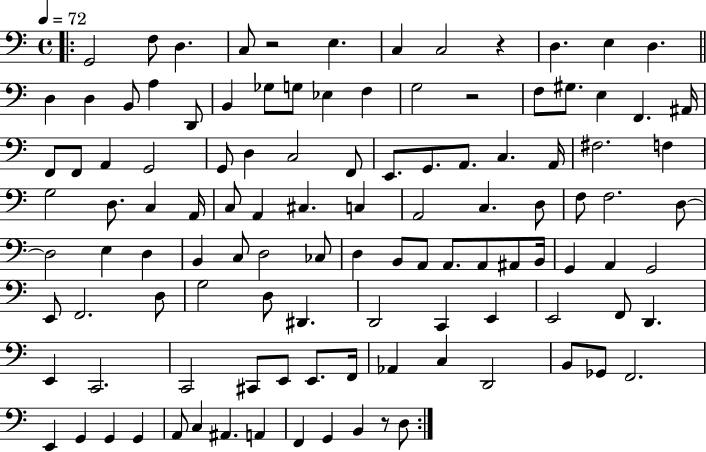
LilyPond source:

{
  \clef bass
  \time 4/4
  \defaultTimeSignature
  \key c \major
  \tempo 4 = 72
  \repeat volta 2 { \bar ".|:" g,2 f8 d4. | c8 r2 e4. | c4 c2 r4 | d4. e4 d4. | \break \bar "||" \break \key a \minor d4 d4 b,8 a4 d,8 | b,4 ges8 g8 ees4 f4 | g2 r2 | f8 gis8. e4 f,4. ais,16 | \break f,8 f,8 a,4 g,2 | g,8 d4 c2 f,8 | e,8. g,8. a,8. c4. a,16 | fis2. f4 | \break g2 d8. c4 a,16 | c8 a,4 cis4. c4 | a,2 c4. d8 | f8 f2. d8~ | \break d2 e4 d4 | b,4 c8 d2 ces8 | d4 b,8 a,8 a,8. a,8 ais,8 b,16 | g,4 a,4 g,2 | \break e,8 f,2. d8 | g2 d8 dis,4. | d,2 c,4 e,4 | e,2 f,8 d,4. | \break e,4 c,2. | c,2 cis,8 e,8 e,8. f,16 | aes,4 c4 d,2 | b,8 ges,8 f,2. | \break e,4 g,4 g,4 g,4 | a,8 c4 ais,4. a,4 | f,4 g,4 b,4 r8 d8 | }
}